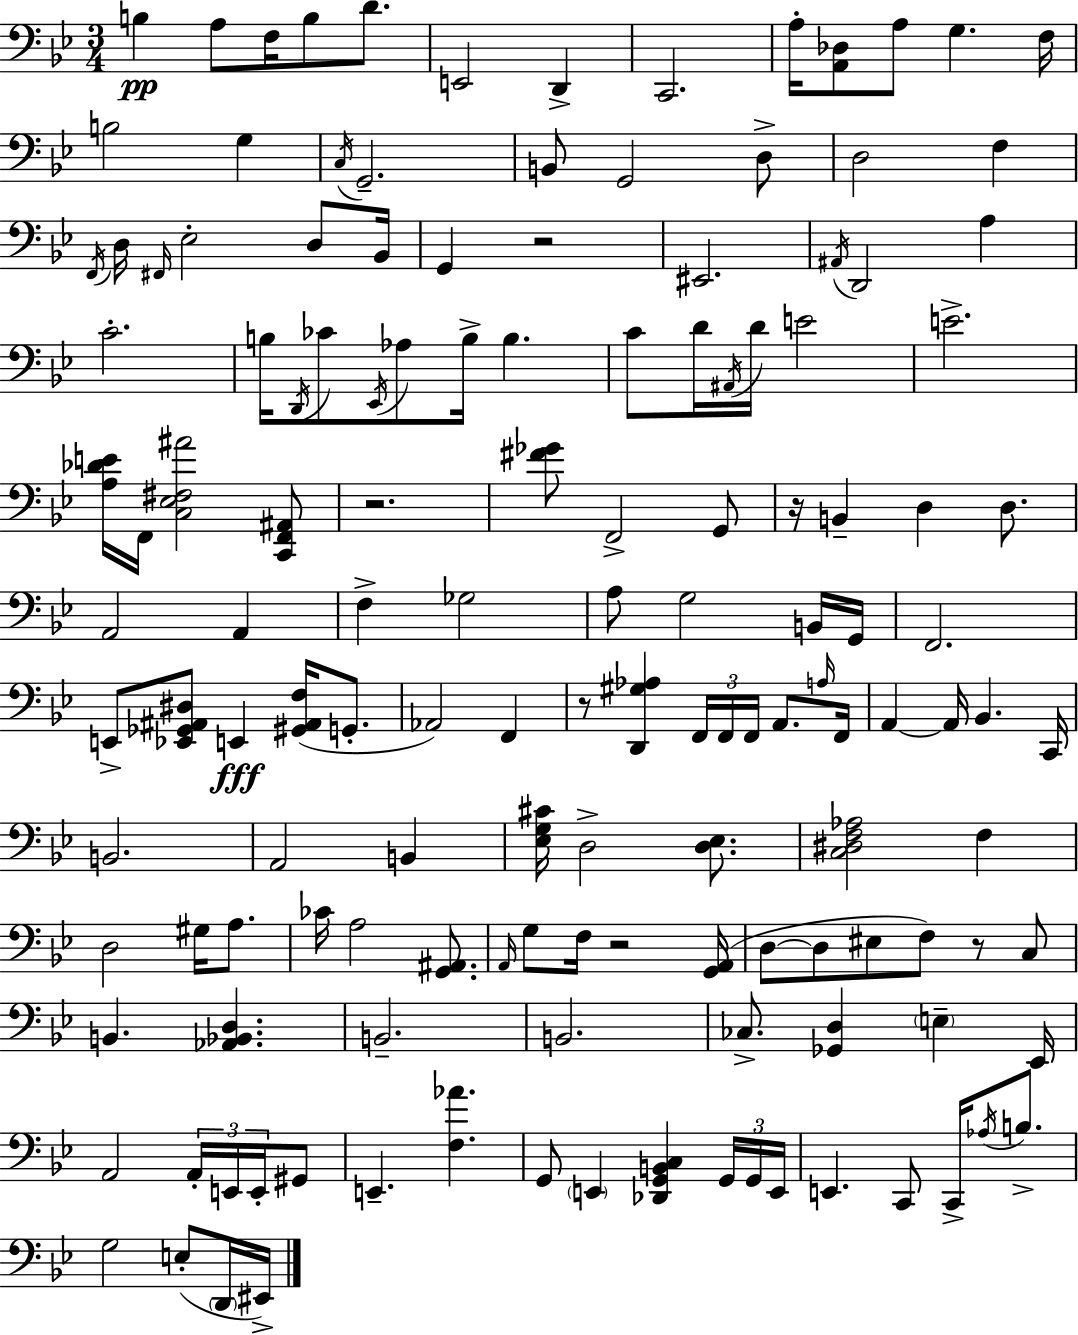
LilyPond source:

{
  \clef bass
  \numericTimeSignature
  \time 3/4
  \key bes \major
  b4\pp a8 f16 b8 d'8. | e,2 d,4-> | c,2. | a16-. <a, des>8 a8 g4. f16 | \break b2 g4 | \acciaccatura { c16 } g,2.-- | b,8 g,2 d8-> | d2 f4 | \break \acciaccatura { f,16 } d16 \grace { fis,16 } ees2-. d8 bes,16 | g,4 r2 | eis,2. | \acciaccatura { ais,16 } d,2 a4 | \break c'2.-. | b16 \acciaccatura { d,16 } ces'8 \acciaccatura { ees,16 } aes8 b16-> b4. | c'8 d'16 \acciaccatura { ais,16 } d'16 e'2 | e'2.-> | \break <a des' e'>16 f,16 <c ees fis ais'>2 <c, f, ais,>8 | r2. | <fis' ges'>8 f,2-> g,8 | r16 b,4-- d4 d8. | \break a,2 a,4 | f4-> ges2 | a8 g2 b,16 g,16 | f,2. | \break e,8-> <ees, ges, ais, dis>8 e,4\fff <gis, ais, f>16( g,8.-. | aes,2) f,4 | r8 <d, gis aes>4 \tuplet 3/2 { f,16 f,16 f,16 } a,8. \grace { a16 } f,16 | a,4~ a,16 bes,4. c,16 | \break b,2. | a,2 b,4 | <ees g cis'>16 d2-> <d ees>8. | <c dis f aes>2 f4 | \break d2 gis16 a8. | ces'16 a2 <g, ais,>8. | \grace { a,16 } g8 f16 r2 <g, a,>16( | d8~ d8 eis8 f8) r8 c8 | \break b,4. <aes, bes, d>4. | b,2.-- | b,2. | ces8.-> <ges, d>4 \parenthesize e4-- ees,16 | \break a,2 \tuplet 3/2 { a,16-. e,16 e,16-. } gis,8 | e,4.-- <f aes'>4. | g,8 \parenthesize e,4 <des, g, b, c>4 \tuplet 3/2 { g,16 g,16 e,16 } | e,4. c,8 c,16-> \acciaccatura { aes16 } b8.-> | \break g2 e8-.( \parenthesize d,16 eis,16->) | \bar "|."
}